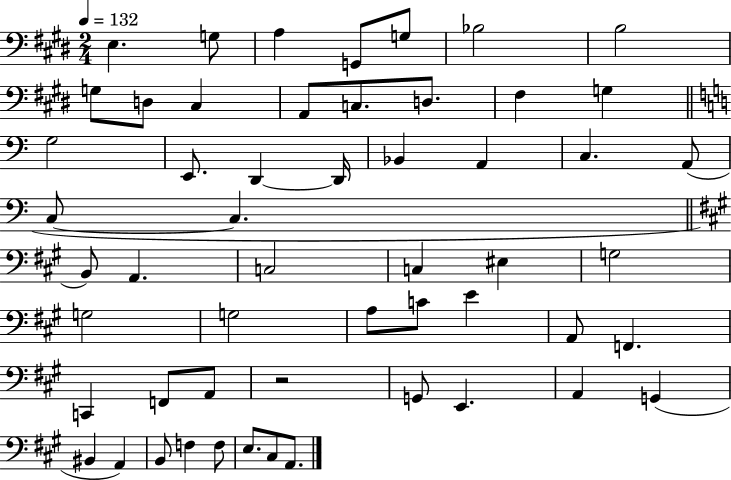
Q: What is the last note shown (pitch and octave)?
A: A2